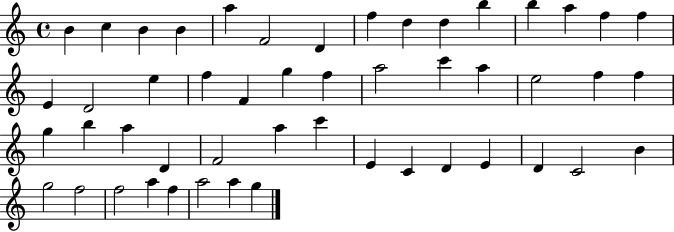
{
  \clef treble
  \time 4/4
  \defaultTimeSignature
  \key c \major
  b'4 c''4 b'4 b'4 | a''4 f'2 d'4 | f''4 d''4 d''4 b''4 | b''4 a''4 f''4 f''4 | \break e'4 d'2 e''4 | f''4 f'4 g''4 f''4 | a''2 c'''4 a''4 | e''2 f''4 f''4 | \break g''4 b''4 a''4 d'4 | f'2 a''4 c'''4 | e'4 c'4 d'4 e'4 | d'4 c'2 b'4 | \break g''2 f''2 | f''2 a''4 f''4 | a''2 a''4 g''4 | \bar "|."
}